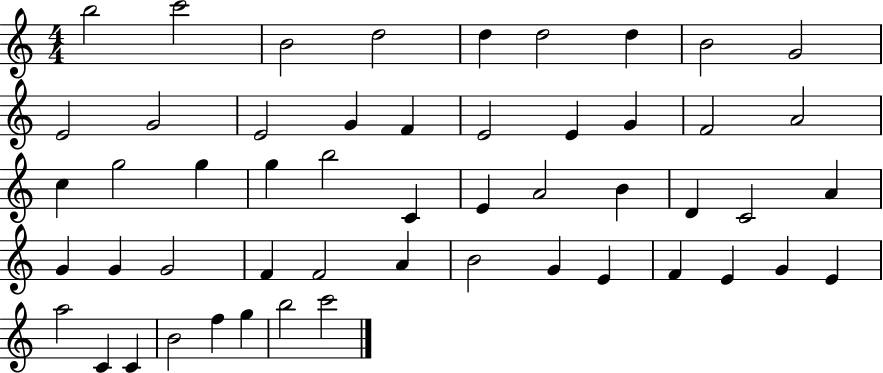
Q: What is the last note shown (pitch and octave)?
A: C6